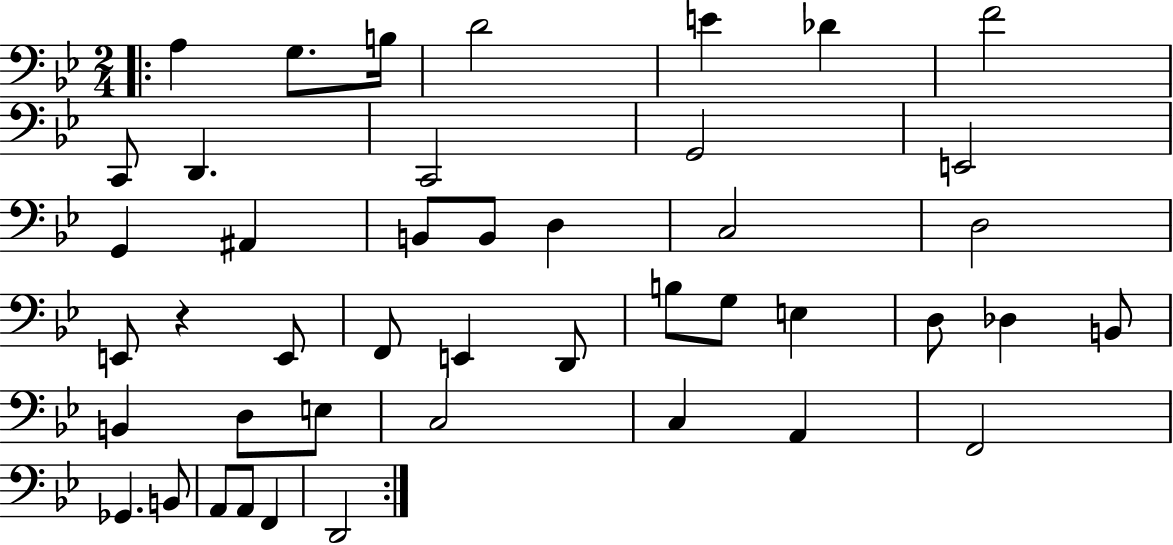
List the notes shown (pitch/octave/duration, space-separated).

A3/q G3/e. B3/s D4/h E4/q Db4/q F4/h C2/e D2/q. C2/h G2/h E2/h G2/q A#2/q B2/e B2/e D3/q C3/h D3/h E2/e R/q E2/e F2/e E2/q D2/e B3/e G3/e E3/q D3/e Db3/q B2/e B2/q D3/e E3/e C3/h C3/q A2/q F2/h Gb2/q. B2/e A2/e A2/e F2/q D2/h